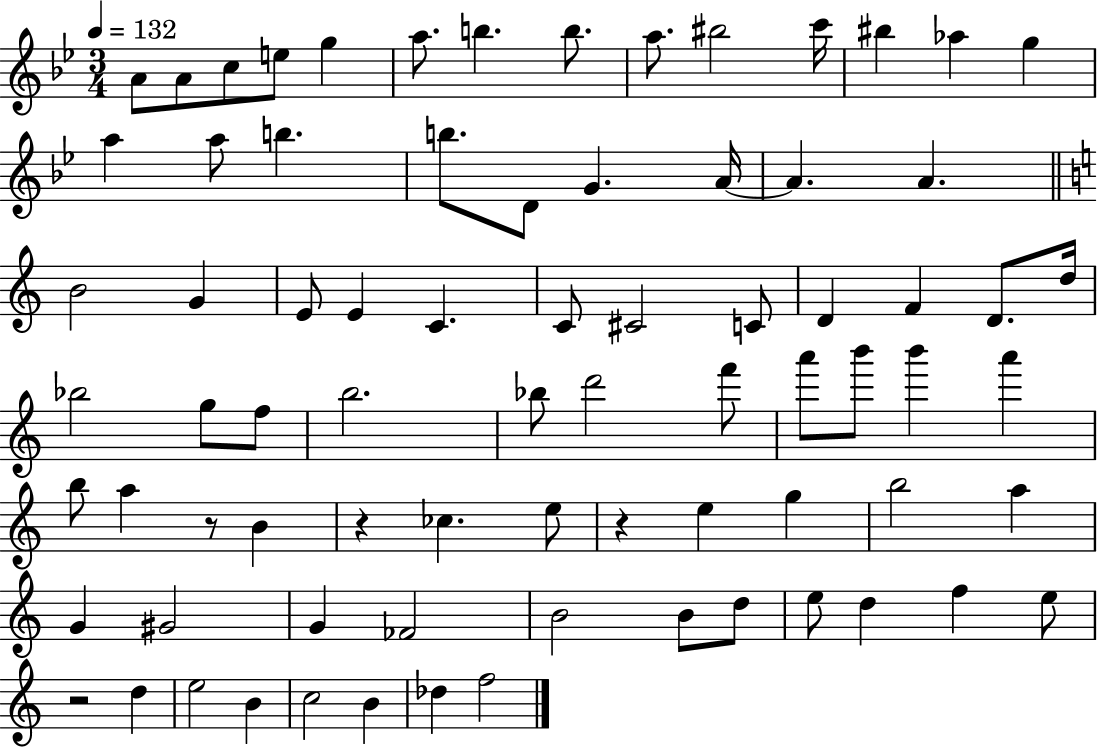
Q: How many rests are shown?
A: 4